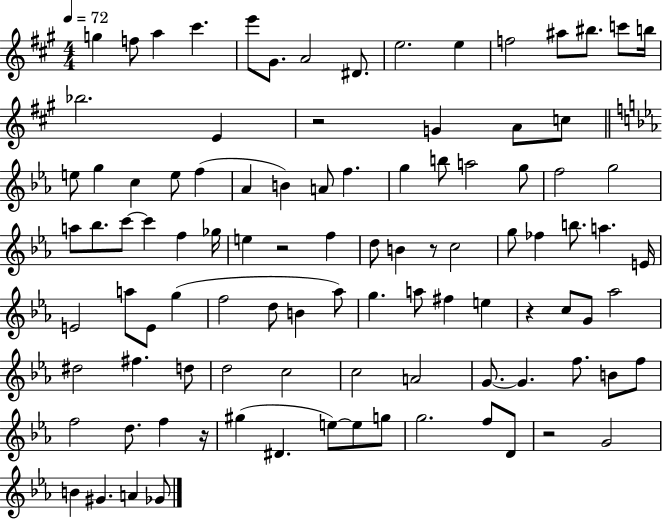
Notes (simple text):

G5/q F5/e A5/q C#6/q. E6/e G#4/e. A4/h D#4/e. E5/h. E5/q F5/h A#5/e B#5/e. C6/e B5/s Bb5/h. E4/q R/h G4/q A4/e C5/e E5/e G5/q C5/q E5/e F5/q Ab4/q B4/q A4/e F5/q. G5/q B5/e A5/h G5/e F5/h G5/h A5/e Bb5/e. C6/e C6/q F5/q Gb5/s E5/q R/h F5/q D5/e B4/q R/e C5/h G5/e Fb5/q B5/e. A5/q. E4/s E4/h A5/e E4/e G5/q F5/h D5/e B4/q Ab5/e G5/q. A5/e F#5/q E5/q R/q C5/e G4/e Ab5/h D#5/h F#5/q. D5/e D5/h C5/h C5/h A4/h G4/e. G4/q. F5/e. B4/e F5/e F5/h D5/e. F5/q R/s G#5/q D#4/q. E5/e E5/e G5/e G5/h. F5/e D4/e R/h G4/h B4/q G#4/q. A4/q Gb4/e